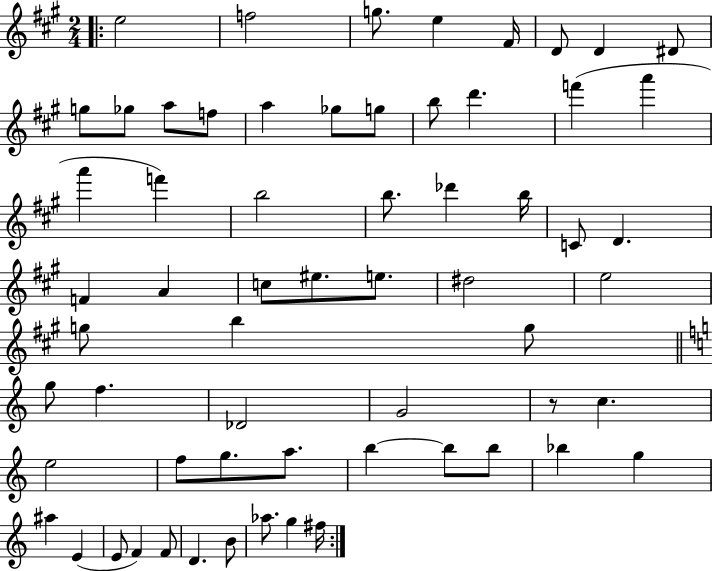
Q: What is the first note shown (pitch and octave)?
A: E5